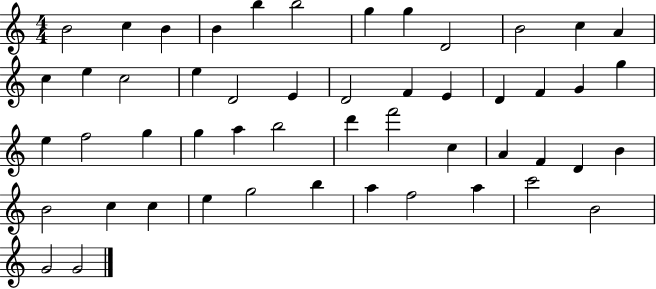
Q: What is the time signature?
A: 4/4